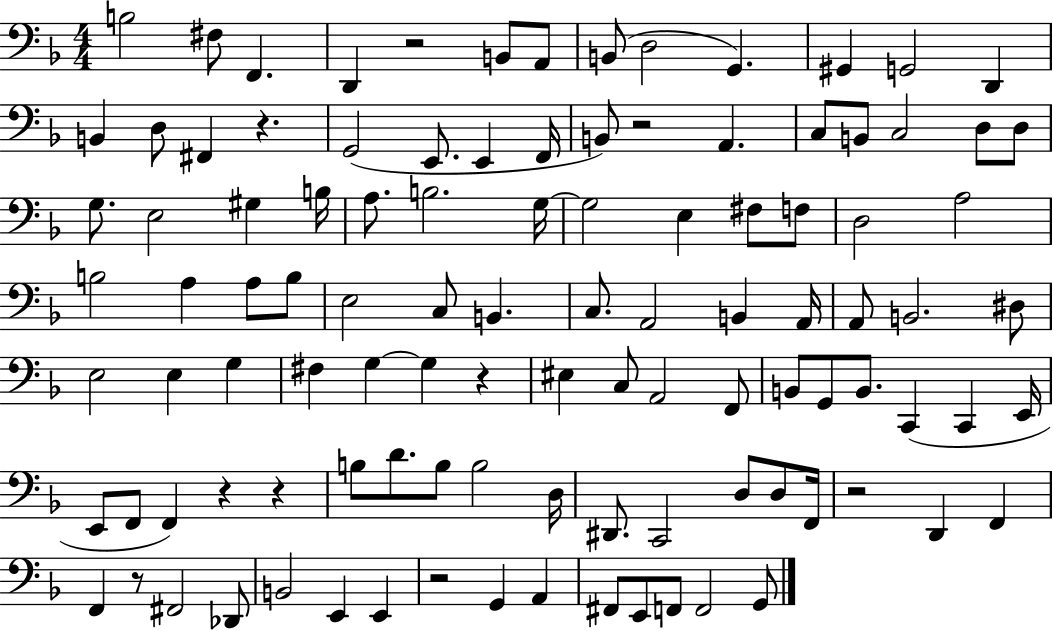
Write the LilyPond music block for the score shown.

{
  \clef bass
  \numericTimeSignature
  \time 4/4
  \key f \major
  b2 fis8 f,4. | d,4 r2 b,8 a,8 | b,8( d2 g,4.) | gis,4 g,2 d,4 | \break b,4 d8 fis,4 r4. | g,2( e,8. e,4 f,16 | b,8) r2 a,4. | c8 b,8 c2 d8 d8 | \break g8. e2 gis4 b16 | a8. b2. g16~ | g2 e4 fis8 f8 | d2 a2 | \break b2 a4 a8 b8 | e2 c8 b,4. | c8. a,2 b,4 a,16 | a,8 b,2. dis8 | \break e2 e4 g4 | fis4 g4~ g4 r4 | eis4 c8 a,2 f,8 | b,8 g,8 b,8. c,4( c,4 e,16 | \break e,8 f,8 f,4) r4 r4 | b8 d'8. b8 b2 d16 | dis,8. c,2 d8 d8 f,16 | r2 d,4 f,4 | \break f,4 r8 fis,2 des,8 | b,2 e,4 e,4 | r2 g,4 a,4 | fis,8 e,8 f,8 f,2 g,8 | \break \bar "|."
}